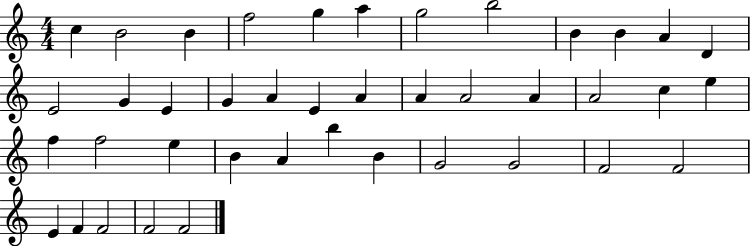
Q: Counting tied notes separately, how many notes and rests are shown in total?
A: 41